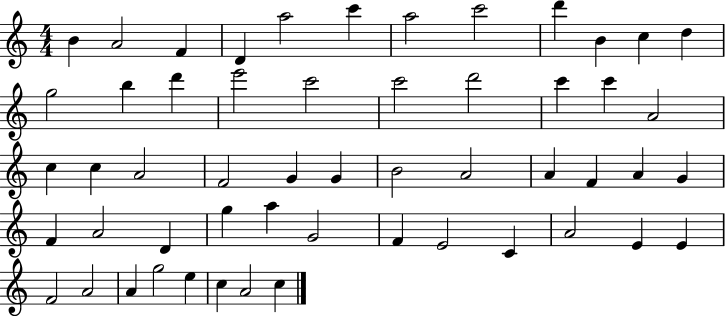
X:1
T:
M:4/4
L:1/8
K:C
B2 A4 F2 | D2 a4 c'2 | a4 c'4 | d'2 B2 c2 d2 |
g4 b2 d'2 | e'4 c'4 | c'4 d'4 | c'2 c'2 A4 |
c2 c2 A4 | F4 G2 G2 | B4 A4 | A2 F2 A2 G2 |
F2 A4 D2 | g2 a2 G4 | F2 E4 C2 | A4 E2 E2 |
F4 A4 | A2 g4 e2 | c2 A4 c2 |]